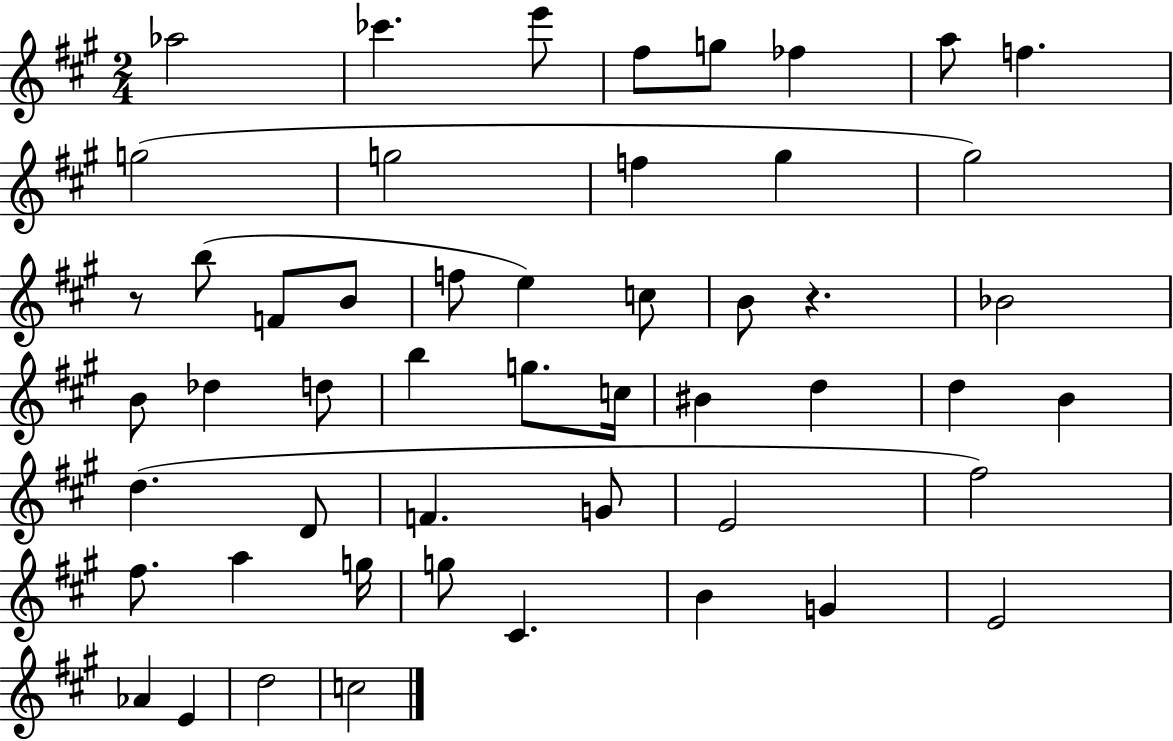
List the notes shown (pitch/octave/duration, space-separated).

Ab5/h Cb6/q. E6/e F#5/e G5/e Fb5/q A5/e F5/q. G5/h G5/h F5/q G#5/q G#5/h R/e B5/e F4/e B4/e F5/e E5/q C5/e B4/e R/q. Bb4/h B4/e Db5/q D5/e B5/q G5/e. C5/s B#4/q D5/q D5/q B4/q D5/q. D4/e F4/q. G4/e E4/h F#5/h F#5/e. A5/q G5/s G5/e C#4/q. B4/q G4/q E4/h Ab4/q E4/q D5/h C5/h